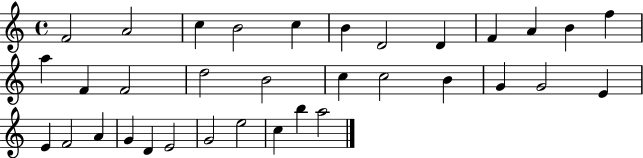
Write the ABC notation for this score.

X:1
T:
M:C
L:1/8
K:C
F4 A4 | c2 B4 c2 | B2 D4 D2 | F2 A2 B2 f2 |
a2 F2 F4 | d4 B4 | c2 c4 B2 | G2 G4 E2 |
E2 F4 A2 | G2 D2 E4 | G4 e4 | c2 b2 a4 |]